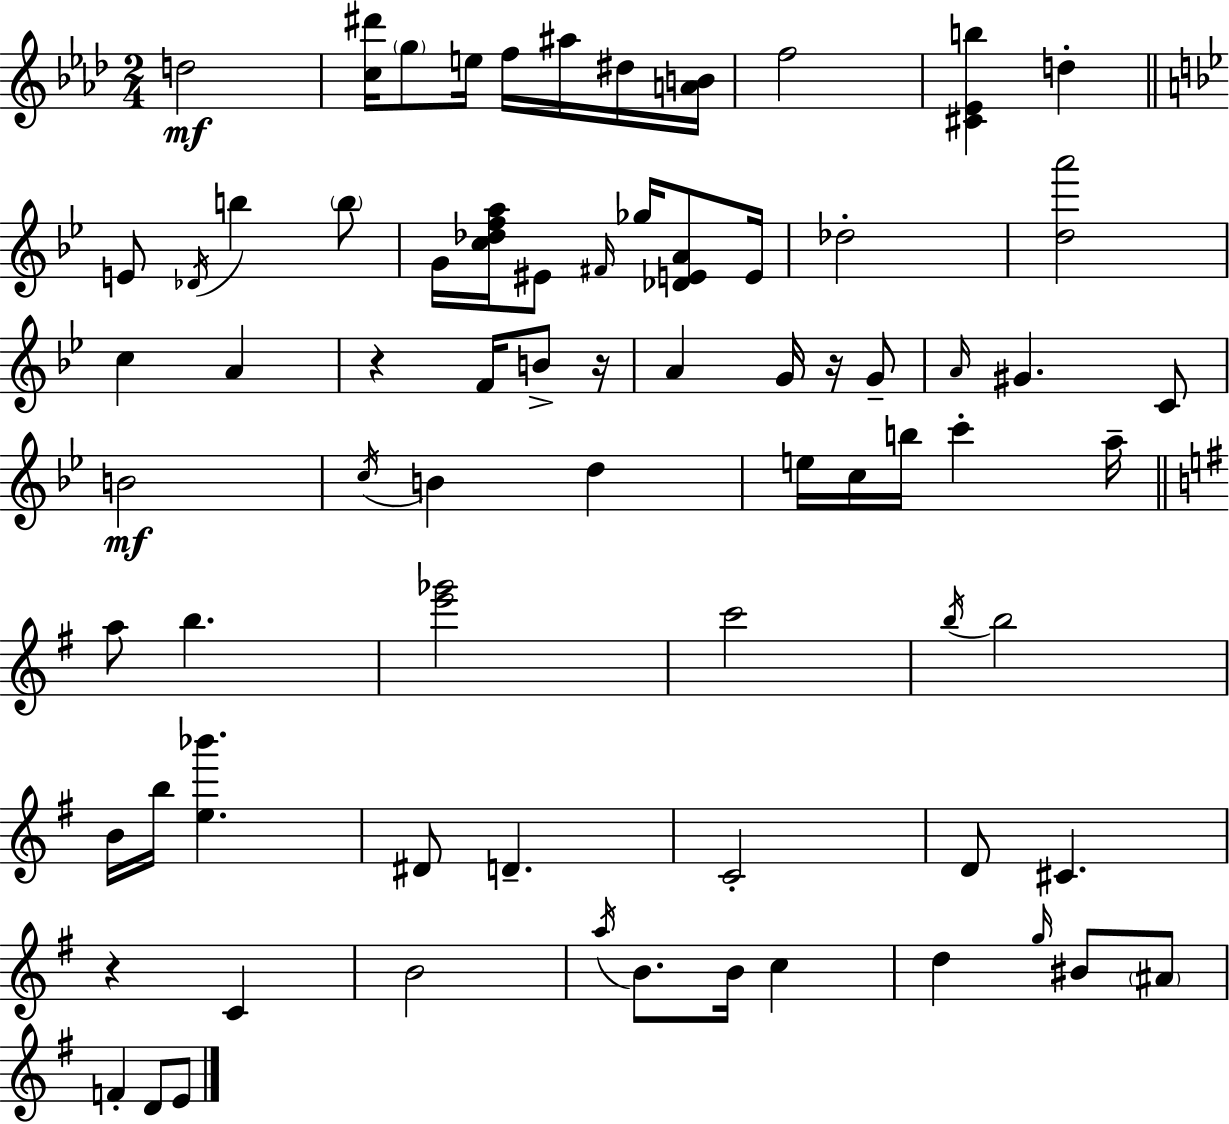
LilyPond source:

{
  \clef treble
  \numericTimeSignature
  \time 2/4
  \key f \minor
  d''2\mf | <c'' dis'''>16 \parenthesize g''8 e''16 f''16 ais''16 dis''16 <a' b'>16 | f''2 | <cis' ees' b''>4 d''4-. | \break \bar "||" \break \key g \minor e'8 \acciaccatura { des'16 } b''4 \parenthesize b''8 | g'16 <c'' des'' f'' a''>16 eis'8 \grace { fis'16 } ges''16 <des' e' a'>8 e'16 | des''2-. | <d'' a'''>2 | \break c''4 a'4 | r4 f'16 b'8-> r16 | a'4 g'16 r16 g'8-- | \grace { a'16 } gis'4. c'8 | \break b'2\mf | \acciaccatura { c''16 } b'4 d''4 | e''16 c''16 b''16 c'''4-. a''16-- | \bar "||" \break \key e \minor a''8 b''4. | <e''' ges'''>2 | c'''2 | \acciaccatura { b''16 } b''2 | \break b'16 b''16 <e'' bes'''>4. | dis'8 d'4.-- | c'2-. | d'8 cis'4. | \break r4 c'4 | b'2 | \acciaccatura { a''16 } b'8. b'16 c''4 | d''4 \grace { g''16 } bis'8 \parenthesize ais'8 | \break f'4-. d'8 e'8 | \bar "|."
}